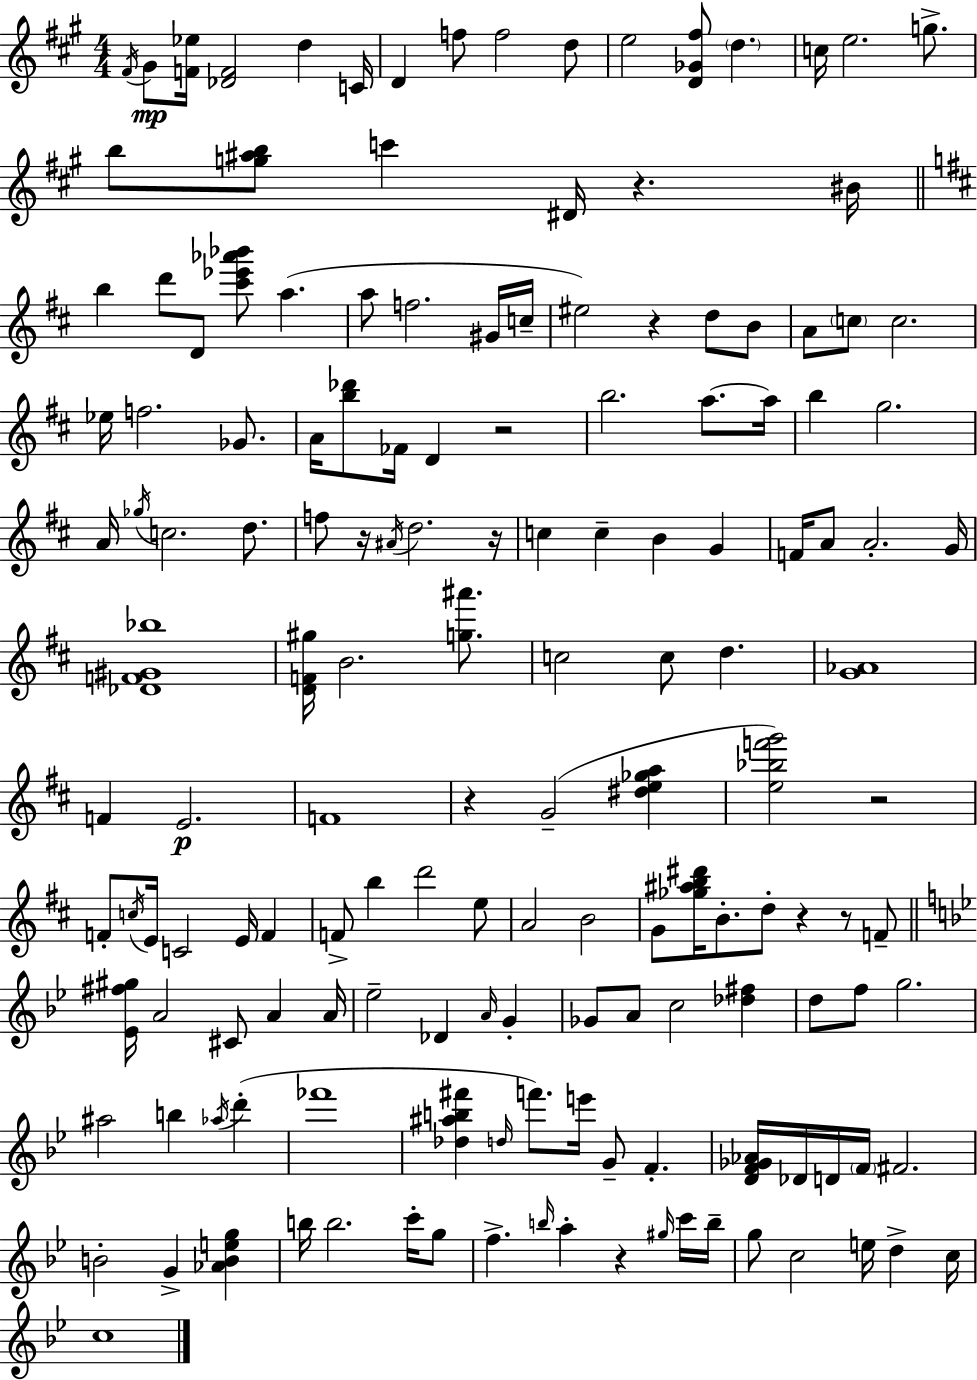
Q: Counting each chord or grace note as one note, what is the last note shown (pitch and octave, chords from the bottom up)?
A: C5